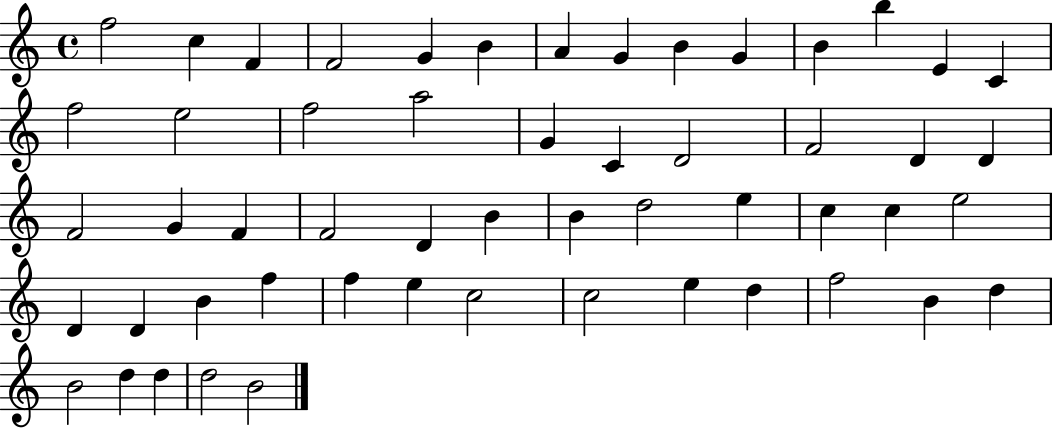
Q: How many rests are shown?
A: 0